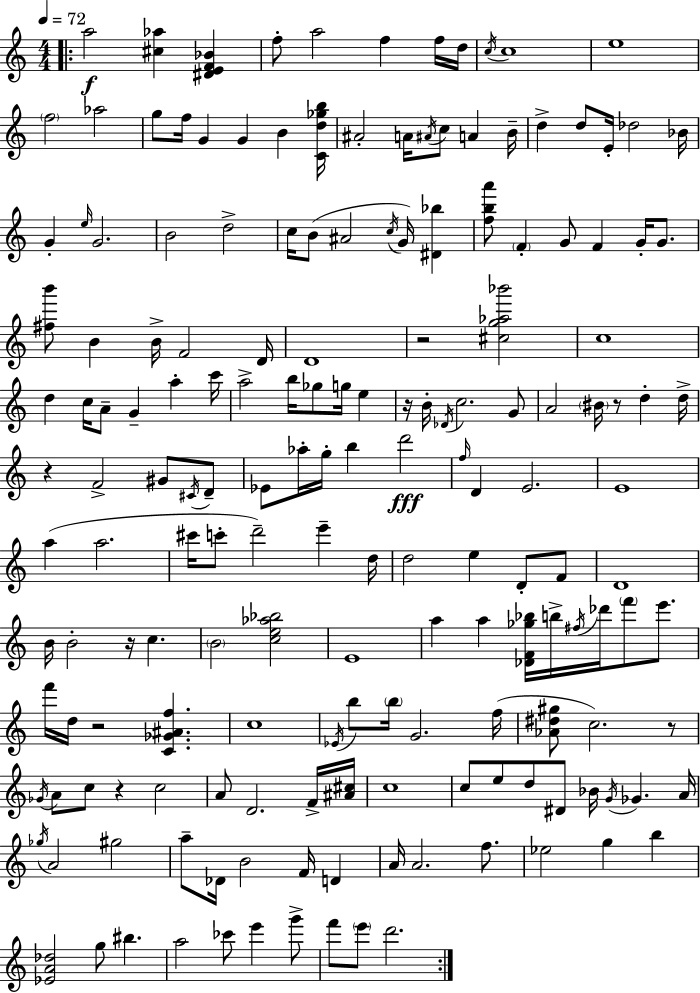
A5/h [C#5,Ab5]/q [D#4,E4,F4,Bb4]/q F5/e A5/h F5/q F5/s D5/s {C5/s} C5/w E5/w F5/h Ab5/h G5/e F5/s G4/q G4/q B4/q [C4,D5,Gb5,B5]/s A#4/h A4/s {A#4/s} C5/e A4/q B4/s D5/q D5/e E4/s Db5/h Bb4/s G4/q {E5/s} G4/h. B4/h D5/h C5/s B4/e A#4/h {C5/s} G4/s [D#4,Bb5]/q [F5,B5,A6]/e F4/q G4/e F4/q G4/s G4/e. [F#5,B6]/e B4/q B4/s F4/h D4/s D4/w R/h [C#5,G5,Ab5,Bb6]/h C5/w D5/q C5/s A4/e G4/q A5/q C6/s A5/h B5/s Gb5/e G5/s E5/q R/s B4/s {Db4/s} C5/h. G4/e A4/h B#4/s R/e D5/q D5/s R/q F4/h G#4/e {C#4/s} D4/e Eb4/e Ab5/s G5/s B5/q D6/h {F5/s} D4/q E4/h. E4/w A5/q A5/h. C#6/s C6/e D6/h E6/q D5/s D5/h E5/q D4/e F4/e D4/w B4/s B4/h R/s C5/q. B4/h [C5,E5,Ab5,Bb5]/h E4/w A5/q A5/q [Db4,F4,Gb5,Bb5]/s B5/s {F#5/s} Db6/s F6/e E6/e. F6/s D5/s R/h [C4,Gb4,A#4,F5]/q. C5/w {Eb4/s} B5/e B5/s G4/h. F5/s [Ab4,D#5,G#5]/e C5/h. R/e {Gb4/s} A4/e C5/e R/q C5/h A4/e D4/h. F4/s [A#4,C#5]/s C5/w C5/e E5/e D5/e D#4/e Bb4/s {G4/s} Gb4/q. A4/s {Gb5/s} A4/h G#5/h A5/e Db4/s B4/h F4/s D4/q A4/s A4/h. F5/e. Eb5/h G5/q B5/q [Eb4,A4,Db5]/h G5/e B#5/q. A5/h Cb6/e E6/q G6/e F6/e E6/e D6/h.